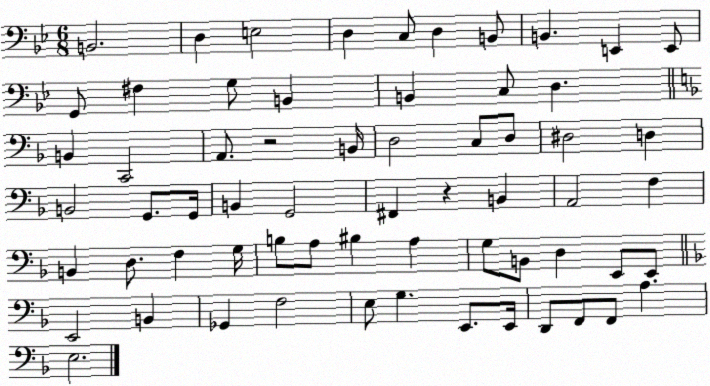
X:1
T:
M:6/8
L:1/8
K:Bb clef=bass
=B,,6 | D,2 =E,4 | D,2 C, D,2 =B,, | =B,,3 =E,,2 =E,, |
G,, ^F,2 G, =B,,2 | =B,,2 C, D,3 ||
K:Dm clef=bass
=B,,2 C,,4 | A,,3/2 z4 =B,,/2 | D,4 C, D, | ^D,4 =D,2 |
=B,,4 G,,3/2 G,,/2 | =B,,2 G,,4 | ^F,,2 z2 =B,,2 | A,,4 F,2 |
=B,,2 D,3/2 F,2 G,/2 | =B, A, ^B,2 A,2 | G, =B,, D,2 E,, E,, ||
K:F clef=bass
E,,4 =B,,2 | _G,,2 F,4 | E, G,3 E,,3/2 E,,/2 | D,, F,, F,, A,3 |
E,6 |]